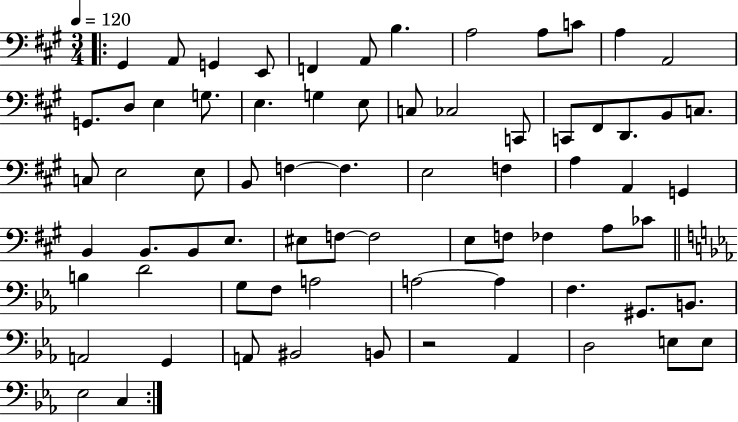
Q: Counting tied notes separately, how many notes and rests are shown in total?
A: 72